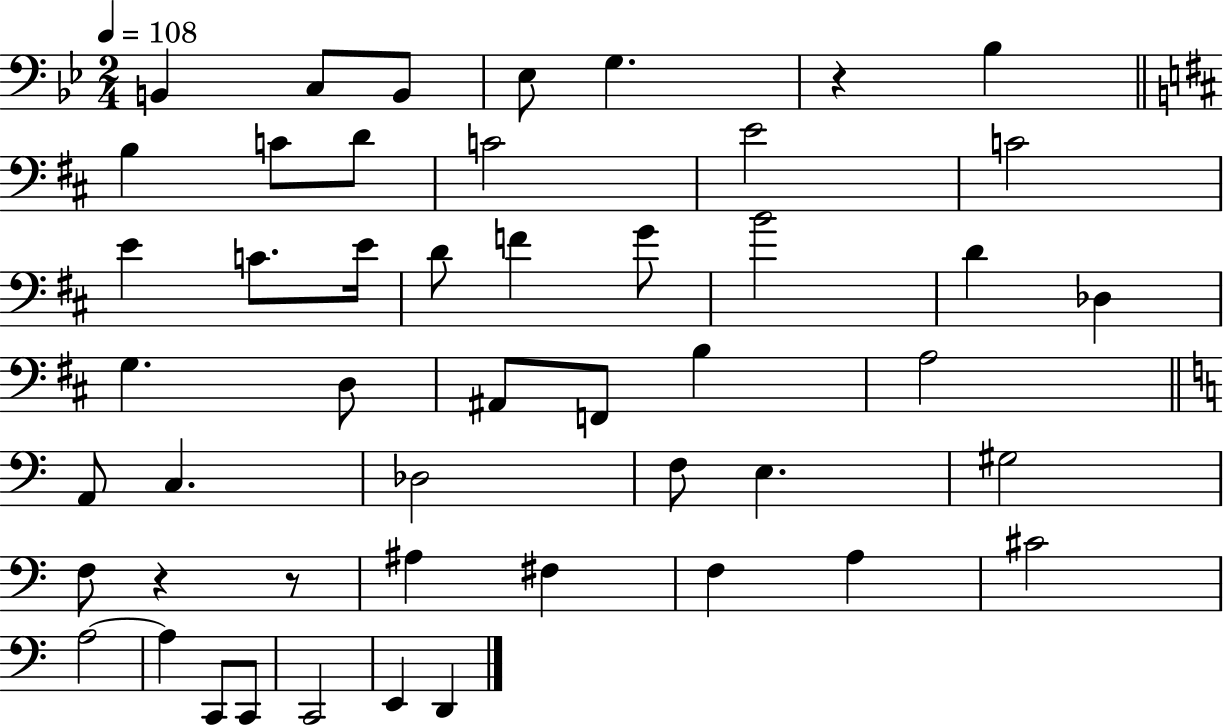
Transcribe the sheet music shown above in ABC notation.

X:1
T:
M:2/4
L:1/8
Q:1/4=108
K:Bb clef=bass
=B,,2 C, =B,, | E, G,3 | z2 B,2 ||
K:D clef=bass
B,2 =C D | =C4 | E4 | =C4 |
E2 =C3/2 E/2 | D =F2 G | B4 | D2 _D,2 |
G,3 D, | ^A,, =F,, B,2 | A,4 ||
K:C clef=bass
A,, C,3 | _D,4 | F, E,3 | ^G,4 |
F, z2 z | ^A,2 ^F,2 | F,2 A,2 | ^C4 |
A,4- | A,2 C,, C,, | C,,4 | E,,2 D,,2 |]